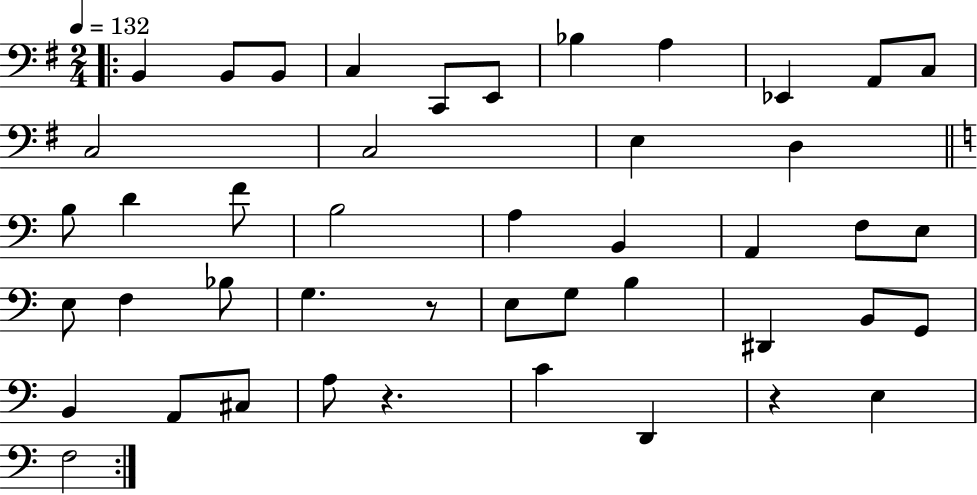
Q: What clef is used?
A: bass